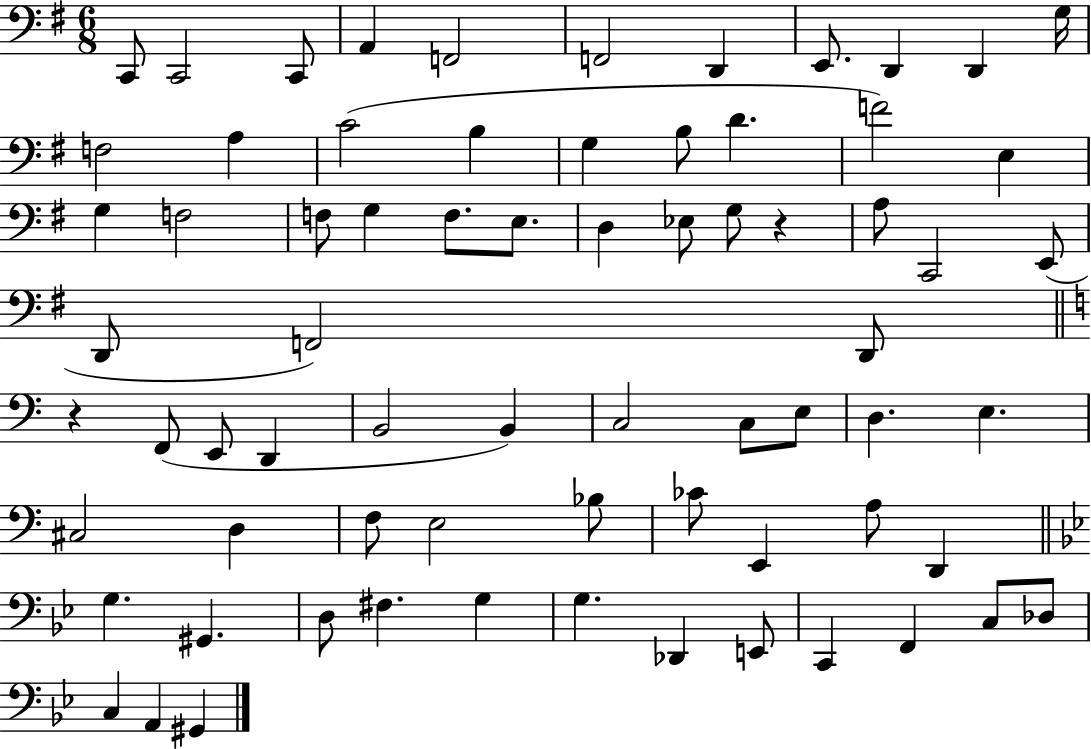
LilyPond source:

{
  \clef bass
  \numericTimeSignature
  \time 6/8
  \key g \major
  c,8 c,2 c,8 | a,4 f,2 | f,2 d,4 | e,8. d,4 d,4 g16 | \break f2 a4 | c'2( b4 | g4 b8 d'4. | f'2) e4 | \break g4 f2 | f8 g4 f8. e8. | d4 ees8 g8 r4 | a8 c,2 e,8( | \break d,8 f,2) d,8 | \bar "||" \break \key c \major r4 f,8( e,8 d,4 | b,2 b,4) | c2 c8 e8 | d4. e4. | \break cis2 d4 | f8 e2 bes8 | ces'8 e,4 a8 d,4 | \bar "||" \break \key g \minor g4. gis,4. | d8 fis4. g4 | g4. des,4 e,8 | c,4 f,4 c8 des8 | \break c4 a,4 gis,4 | \bar "|."
}